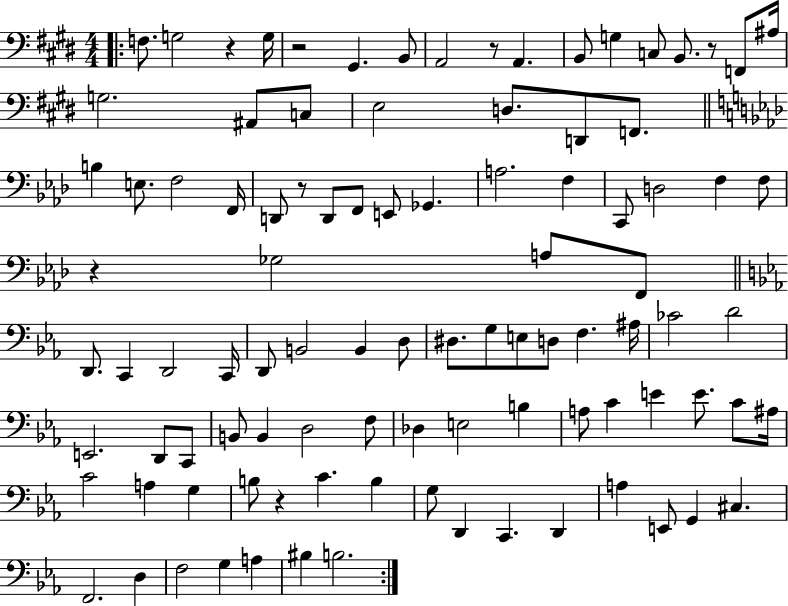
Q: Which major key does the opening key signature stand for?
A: E major